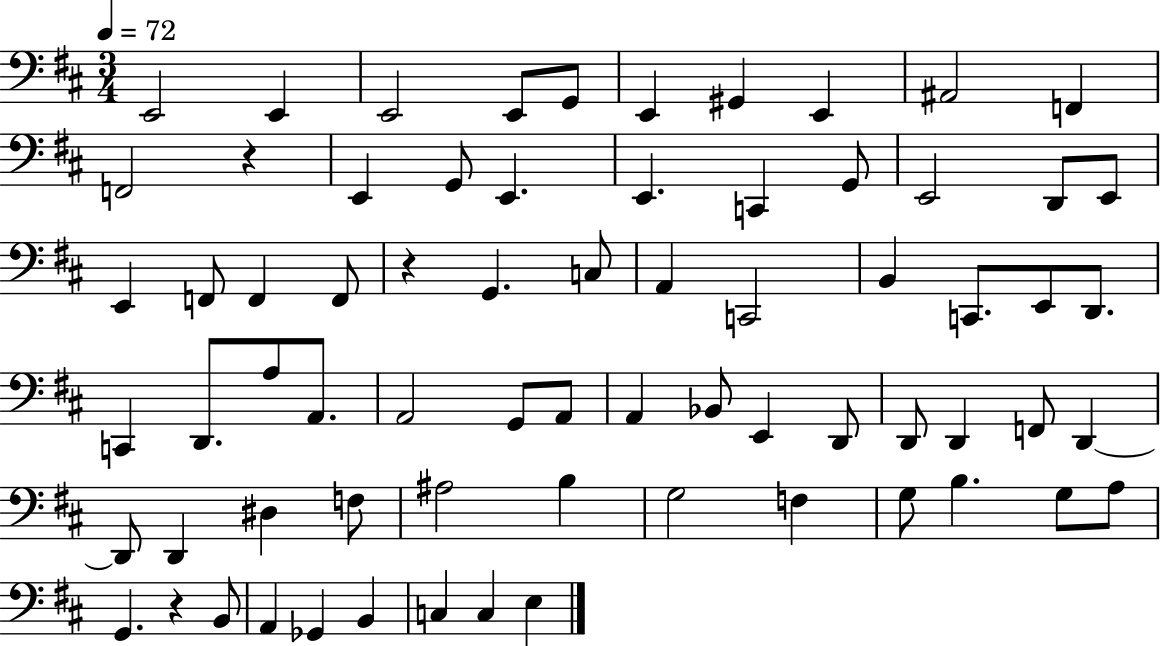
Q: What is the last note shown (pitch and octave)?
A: E3